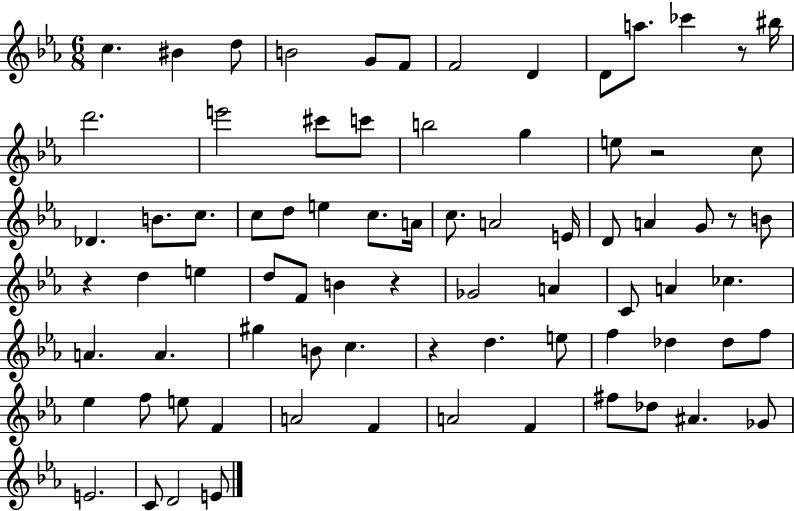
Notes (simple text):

C5/q. B#4/q D5/e B4/h G4/e F4/e F4/h D4/q D4/e A5/e. Cb6/q R/e B#5/s D6/h. E6/h C#6/e C6/e B5/h G5/q E5/e R/h C5/e Db4/q. B4/e. C5/e. C5/e D5/e E5/q C5/e. A4/s C5/e. A4/h E4/s D4/e A4/q G4/e R/e B4/e R/q D5/q E5/q D5/e F4/e B4/q R/q Gb4/h A4/q C4/e A4/q Cb5/q. A4/q. A4/q. G#5/q B4/e C5/q. R/q D5/q. E5/e F5/q Db5/q Db5/e F5/e Eb5/q F5/e E5/e F4/q A4/h F4/q A4/h F4/q F#5/e Db5/e A#4/q. Gb4/e E4/h. C4/e D4/h E4/e